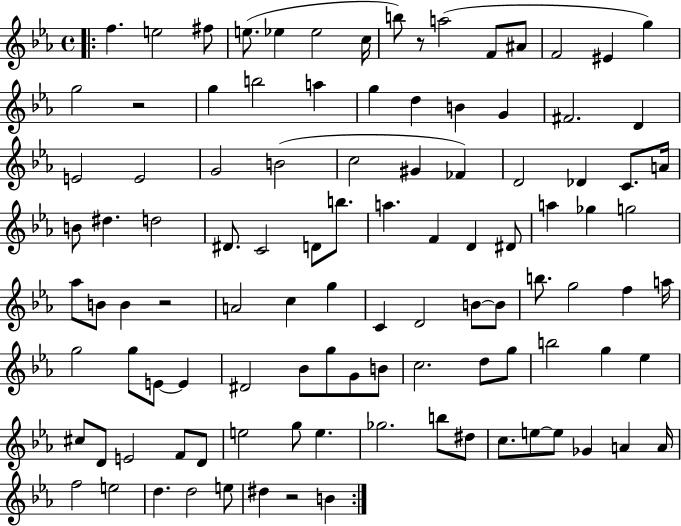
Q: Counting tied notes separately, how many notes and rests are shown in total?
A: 106